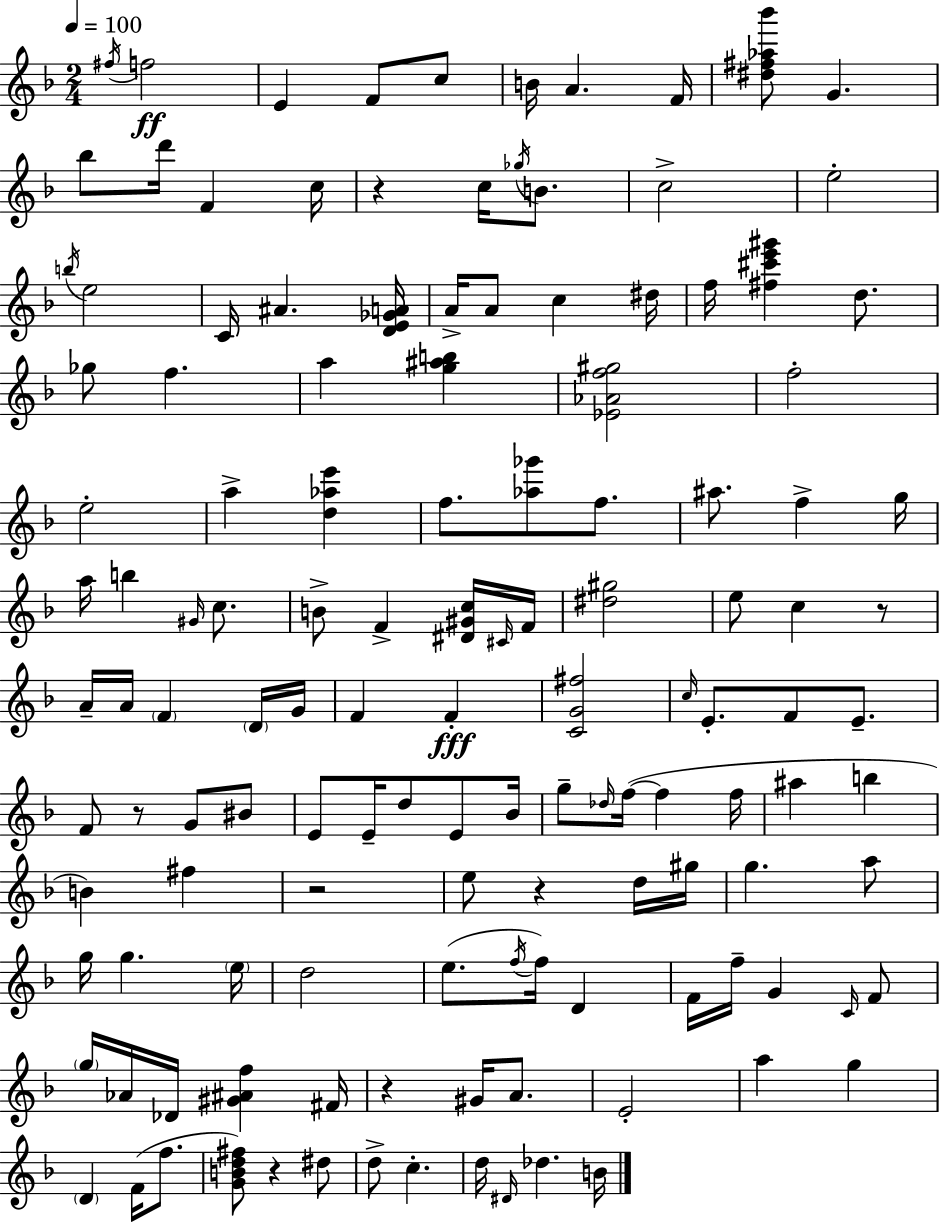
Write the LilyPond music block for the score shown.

{
  \clef treble
  \numericTimeSignature
  \time 2/4
  \key d \minor
  \tempo 4 = 100
  \acciaccatura { fis''16 }\ff f''2 | e'4 f'8 c''8 | b'16 a'4. f'16 | <dis'' fis'' aes'' bes'''>8 g'4. | \break bes''8 d'''16 f'4 c''16 | r4 c''16 \acciaccatura { ges''16 } b'8. | c''2-> | e''2-. | \break \acciaccatura { b''16 } e''2 | c'16 ais'4. <d' e' ges' a'>16 | a'16-> a'8 c''4 dis''16 | f''16 <fis'' cis''' e''' gis'''>4 d''8. | \break ges''8 f''4. | a''4 <g'' ais'' b''>4 | <ees' aes' f'' gis''>2 | f''2-. | \break e''2-. | a''4-> <d'' aes'' e'''>4 | f''8. <aes'' ges'''>8 f''8. | ais''8. f''4-> g''16 | \break a''16 b''4 \grace { gis'16 } c''8. | b'8-> f'4-> <dis' gis' c''>16 \grace { cis'16 } f'16 | <dis'' gis''>2 | e''8 c''4 r8 | \break a'16-- a'16 \parenthesize f'4 \parenthesize d'16 g'16 | f'4 f'4-.\fff | <c' g' fis''>2 | \grace { c''16 } e'8.-. f'8 e'8.-- | \break f'8 r8 g'8 bis'8 | e'8 e'16-- d''8 e'8 bes'16 | g''8-- \grace { des''16 } f''16~( f''4 f''16 | ais''4 b''4 | \break b'4) fis''4 | r2 | e''8 r4 d''16 gis''16 | g''4. a''8 | \break g''16 g''4. \parenthesize e''16 | d''2 | e''8.( \acciaccatura { f''16 } f''16) d'4 | f'16 f''16-- g'4 \grace { c'16 } f'8 | \break \parenthesize g''16 aes'16 des'16 <gis' ais' f''>4 fis'16 | r4 gis'16 a'8. | e'2-. | a''4 g''4 | \break \parenthesize d'4 f'16( f''8. | <g' b' d'' fis''>8) r4 dis''8 | d''8-> c''4.-. | d''16 \grace { dis'16 } des''4. b'16 | \break \bar "|."
}